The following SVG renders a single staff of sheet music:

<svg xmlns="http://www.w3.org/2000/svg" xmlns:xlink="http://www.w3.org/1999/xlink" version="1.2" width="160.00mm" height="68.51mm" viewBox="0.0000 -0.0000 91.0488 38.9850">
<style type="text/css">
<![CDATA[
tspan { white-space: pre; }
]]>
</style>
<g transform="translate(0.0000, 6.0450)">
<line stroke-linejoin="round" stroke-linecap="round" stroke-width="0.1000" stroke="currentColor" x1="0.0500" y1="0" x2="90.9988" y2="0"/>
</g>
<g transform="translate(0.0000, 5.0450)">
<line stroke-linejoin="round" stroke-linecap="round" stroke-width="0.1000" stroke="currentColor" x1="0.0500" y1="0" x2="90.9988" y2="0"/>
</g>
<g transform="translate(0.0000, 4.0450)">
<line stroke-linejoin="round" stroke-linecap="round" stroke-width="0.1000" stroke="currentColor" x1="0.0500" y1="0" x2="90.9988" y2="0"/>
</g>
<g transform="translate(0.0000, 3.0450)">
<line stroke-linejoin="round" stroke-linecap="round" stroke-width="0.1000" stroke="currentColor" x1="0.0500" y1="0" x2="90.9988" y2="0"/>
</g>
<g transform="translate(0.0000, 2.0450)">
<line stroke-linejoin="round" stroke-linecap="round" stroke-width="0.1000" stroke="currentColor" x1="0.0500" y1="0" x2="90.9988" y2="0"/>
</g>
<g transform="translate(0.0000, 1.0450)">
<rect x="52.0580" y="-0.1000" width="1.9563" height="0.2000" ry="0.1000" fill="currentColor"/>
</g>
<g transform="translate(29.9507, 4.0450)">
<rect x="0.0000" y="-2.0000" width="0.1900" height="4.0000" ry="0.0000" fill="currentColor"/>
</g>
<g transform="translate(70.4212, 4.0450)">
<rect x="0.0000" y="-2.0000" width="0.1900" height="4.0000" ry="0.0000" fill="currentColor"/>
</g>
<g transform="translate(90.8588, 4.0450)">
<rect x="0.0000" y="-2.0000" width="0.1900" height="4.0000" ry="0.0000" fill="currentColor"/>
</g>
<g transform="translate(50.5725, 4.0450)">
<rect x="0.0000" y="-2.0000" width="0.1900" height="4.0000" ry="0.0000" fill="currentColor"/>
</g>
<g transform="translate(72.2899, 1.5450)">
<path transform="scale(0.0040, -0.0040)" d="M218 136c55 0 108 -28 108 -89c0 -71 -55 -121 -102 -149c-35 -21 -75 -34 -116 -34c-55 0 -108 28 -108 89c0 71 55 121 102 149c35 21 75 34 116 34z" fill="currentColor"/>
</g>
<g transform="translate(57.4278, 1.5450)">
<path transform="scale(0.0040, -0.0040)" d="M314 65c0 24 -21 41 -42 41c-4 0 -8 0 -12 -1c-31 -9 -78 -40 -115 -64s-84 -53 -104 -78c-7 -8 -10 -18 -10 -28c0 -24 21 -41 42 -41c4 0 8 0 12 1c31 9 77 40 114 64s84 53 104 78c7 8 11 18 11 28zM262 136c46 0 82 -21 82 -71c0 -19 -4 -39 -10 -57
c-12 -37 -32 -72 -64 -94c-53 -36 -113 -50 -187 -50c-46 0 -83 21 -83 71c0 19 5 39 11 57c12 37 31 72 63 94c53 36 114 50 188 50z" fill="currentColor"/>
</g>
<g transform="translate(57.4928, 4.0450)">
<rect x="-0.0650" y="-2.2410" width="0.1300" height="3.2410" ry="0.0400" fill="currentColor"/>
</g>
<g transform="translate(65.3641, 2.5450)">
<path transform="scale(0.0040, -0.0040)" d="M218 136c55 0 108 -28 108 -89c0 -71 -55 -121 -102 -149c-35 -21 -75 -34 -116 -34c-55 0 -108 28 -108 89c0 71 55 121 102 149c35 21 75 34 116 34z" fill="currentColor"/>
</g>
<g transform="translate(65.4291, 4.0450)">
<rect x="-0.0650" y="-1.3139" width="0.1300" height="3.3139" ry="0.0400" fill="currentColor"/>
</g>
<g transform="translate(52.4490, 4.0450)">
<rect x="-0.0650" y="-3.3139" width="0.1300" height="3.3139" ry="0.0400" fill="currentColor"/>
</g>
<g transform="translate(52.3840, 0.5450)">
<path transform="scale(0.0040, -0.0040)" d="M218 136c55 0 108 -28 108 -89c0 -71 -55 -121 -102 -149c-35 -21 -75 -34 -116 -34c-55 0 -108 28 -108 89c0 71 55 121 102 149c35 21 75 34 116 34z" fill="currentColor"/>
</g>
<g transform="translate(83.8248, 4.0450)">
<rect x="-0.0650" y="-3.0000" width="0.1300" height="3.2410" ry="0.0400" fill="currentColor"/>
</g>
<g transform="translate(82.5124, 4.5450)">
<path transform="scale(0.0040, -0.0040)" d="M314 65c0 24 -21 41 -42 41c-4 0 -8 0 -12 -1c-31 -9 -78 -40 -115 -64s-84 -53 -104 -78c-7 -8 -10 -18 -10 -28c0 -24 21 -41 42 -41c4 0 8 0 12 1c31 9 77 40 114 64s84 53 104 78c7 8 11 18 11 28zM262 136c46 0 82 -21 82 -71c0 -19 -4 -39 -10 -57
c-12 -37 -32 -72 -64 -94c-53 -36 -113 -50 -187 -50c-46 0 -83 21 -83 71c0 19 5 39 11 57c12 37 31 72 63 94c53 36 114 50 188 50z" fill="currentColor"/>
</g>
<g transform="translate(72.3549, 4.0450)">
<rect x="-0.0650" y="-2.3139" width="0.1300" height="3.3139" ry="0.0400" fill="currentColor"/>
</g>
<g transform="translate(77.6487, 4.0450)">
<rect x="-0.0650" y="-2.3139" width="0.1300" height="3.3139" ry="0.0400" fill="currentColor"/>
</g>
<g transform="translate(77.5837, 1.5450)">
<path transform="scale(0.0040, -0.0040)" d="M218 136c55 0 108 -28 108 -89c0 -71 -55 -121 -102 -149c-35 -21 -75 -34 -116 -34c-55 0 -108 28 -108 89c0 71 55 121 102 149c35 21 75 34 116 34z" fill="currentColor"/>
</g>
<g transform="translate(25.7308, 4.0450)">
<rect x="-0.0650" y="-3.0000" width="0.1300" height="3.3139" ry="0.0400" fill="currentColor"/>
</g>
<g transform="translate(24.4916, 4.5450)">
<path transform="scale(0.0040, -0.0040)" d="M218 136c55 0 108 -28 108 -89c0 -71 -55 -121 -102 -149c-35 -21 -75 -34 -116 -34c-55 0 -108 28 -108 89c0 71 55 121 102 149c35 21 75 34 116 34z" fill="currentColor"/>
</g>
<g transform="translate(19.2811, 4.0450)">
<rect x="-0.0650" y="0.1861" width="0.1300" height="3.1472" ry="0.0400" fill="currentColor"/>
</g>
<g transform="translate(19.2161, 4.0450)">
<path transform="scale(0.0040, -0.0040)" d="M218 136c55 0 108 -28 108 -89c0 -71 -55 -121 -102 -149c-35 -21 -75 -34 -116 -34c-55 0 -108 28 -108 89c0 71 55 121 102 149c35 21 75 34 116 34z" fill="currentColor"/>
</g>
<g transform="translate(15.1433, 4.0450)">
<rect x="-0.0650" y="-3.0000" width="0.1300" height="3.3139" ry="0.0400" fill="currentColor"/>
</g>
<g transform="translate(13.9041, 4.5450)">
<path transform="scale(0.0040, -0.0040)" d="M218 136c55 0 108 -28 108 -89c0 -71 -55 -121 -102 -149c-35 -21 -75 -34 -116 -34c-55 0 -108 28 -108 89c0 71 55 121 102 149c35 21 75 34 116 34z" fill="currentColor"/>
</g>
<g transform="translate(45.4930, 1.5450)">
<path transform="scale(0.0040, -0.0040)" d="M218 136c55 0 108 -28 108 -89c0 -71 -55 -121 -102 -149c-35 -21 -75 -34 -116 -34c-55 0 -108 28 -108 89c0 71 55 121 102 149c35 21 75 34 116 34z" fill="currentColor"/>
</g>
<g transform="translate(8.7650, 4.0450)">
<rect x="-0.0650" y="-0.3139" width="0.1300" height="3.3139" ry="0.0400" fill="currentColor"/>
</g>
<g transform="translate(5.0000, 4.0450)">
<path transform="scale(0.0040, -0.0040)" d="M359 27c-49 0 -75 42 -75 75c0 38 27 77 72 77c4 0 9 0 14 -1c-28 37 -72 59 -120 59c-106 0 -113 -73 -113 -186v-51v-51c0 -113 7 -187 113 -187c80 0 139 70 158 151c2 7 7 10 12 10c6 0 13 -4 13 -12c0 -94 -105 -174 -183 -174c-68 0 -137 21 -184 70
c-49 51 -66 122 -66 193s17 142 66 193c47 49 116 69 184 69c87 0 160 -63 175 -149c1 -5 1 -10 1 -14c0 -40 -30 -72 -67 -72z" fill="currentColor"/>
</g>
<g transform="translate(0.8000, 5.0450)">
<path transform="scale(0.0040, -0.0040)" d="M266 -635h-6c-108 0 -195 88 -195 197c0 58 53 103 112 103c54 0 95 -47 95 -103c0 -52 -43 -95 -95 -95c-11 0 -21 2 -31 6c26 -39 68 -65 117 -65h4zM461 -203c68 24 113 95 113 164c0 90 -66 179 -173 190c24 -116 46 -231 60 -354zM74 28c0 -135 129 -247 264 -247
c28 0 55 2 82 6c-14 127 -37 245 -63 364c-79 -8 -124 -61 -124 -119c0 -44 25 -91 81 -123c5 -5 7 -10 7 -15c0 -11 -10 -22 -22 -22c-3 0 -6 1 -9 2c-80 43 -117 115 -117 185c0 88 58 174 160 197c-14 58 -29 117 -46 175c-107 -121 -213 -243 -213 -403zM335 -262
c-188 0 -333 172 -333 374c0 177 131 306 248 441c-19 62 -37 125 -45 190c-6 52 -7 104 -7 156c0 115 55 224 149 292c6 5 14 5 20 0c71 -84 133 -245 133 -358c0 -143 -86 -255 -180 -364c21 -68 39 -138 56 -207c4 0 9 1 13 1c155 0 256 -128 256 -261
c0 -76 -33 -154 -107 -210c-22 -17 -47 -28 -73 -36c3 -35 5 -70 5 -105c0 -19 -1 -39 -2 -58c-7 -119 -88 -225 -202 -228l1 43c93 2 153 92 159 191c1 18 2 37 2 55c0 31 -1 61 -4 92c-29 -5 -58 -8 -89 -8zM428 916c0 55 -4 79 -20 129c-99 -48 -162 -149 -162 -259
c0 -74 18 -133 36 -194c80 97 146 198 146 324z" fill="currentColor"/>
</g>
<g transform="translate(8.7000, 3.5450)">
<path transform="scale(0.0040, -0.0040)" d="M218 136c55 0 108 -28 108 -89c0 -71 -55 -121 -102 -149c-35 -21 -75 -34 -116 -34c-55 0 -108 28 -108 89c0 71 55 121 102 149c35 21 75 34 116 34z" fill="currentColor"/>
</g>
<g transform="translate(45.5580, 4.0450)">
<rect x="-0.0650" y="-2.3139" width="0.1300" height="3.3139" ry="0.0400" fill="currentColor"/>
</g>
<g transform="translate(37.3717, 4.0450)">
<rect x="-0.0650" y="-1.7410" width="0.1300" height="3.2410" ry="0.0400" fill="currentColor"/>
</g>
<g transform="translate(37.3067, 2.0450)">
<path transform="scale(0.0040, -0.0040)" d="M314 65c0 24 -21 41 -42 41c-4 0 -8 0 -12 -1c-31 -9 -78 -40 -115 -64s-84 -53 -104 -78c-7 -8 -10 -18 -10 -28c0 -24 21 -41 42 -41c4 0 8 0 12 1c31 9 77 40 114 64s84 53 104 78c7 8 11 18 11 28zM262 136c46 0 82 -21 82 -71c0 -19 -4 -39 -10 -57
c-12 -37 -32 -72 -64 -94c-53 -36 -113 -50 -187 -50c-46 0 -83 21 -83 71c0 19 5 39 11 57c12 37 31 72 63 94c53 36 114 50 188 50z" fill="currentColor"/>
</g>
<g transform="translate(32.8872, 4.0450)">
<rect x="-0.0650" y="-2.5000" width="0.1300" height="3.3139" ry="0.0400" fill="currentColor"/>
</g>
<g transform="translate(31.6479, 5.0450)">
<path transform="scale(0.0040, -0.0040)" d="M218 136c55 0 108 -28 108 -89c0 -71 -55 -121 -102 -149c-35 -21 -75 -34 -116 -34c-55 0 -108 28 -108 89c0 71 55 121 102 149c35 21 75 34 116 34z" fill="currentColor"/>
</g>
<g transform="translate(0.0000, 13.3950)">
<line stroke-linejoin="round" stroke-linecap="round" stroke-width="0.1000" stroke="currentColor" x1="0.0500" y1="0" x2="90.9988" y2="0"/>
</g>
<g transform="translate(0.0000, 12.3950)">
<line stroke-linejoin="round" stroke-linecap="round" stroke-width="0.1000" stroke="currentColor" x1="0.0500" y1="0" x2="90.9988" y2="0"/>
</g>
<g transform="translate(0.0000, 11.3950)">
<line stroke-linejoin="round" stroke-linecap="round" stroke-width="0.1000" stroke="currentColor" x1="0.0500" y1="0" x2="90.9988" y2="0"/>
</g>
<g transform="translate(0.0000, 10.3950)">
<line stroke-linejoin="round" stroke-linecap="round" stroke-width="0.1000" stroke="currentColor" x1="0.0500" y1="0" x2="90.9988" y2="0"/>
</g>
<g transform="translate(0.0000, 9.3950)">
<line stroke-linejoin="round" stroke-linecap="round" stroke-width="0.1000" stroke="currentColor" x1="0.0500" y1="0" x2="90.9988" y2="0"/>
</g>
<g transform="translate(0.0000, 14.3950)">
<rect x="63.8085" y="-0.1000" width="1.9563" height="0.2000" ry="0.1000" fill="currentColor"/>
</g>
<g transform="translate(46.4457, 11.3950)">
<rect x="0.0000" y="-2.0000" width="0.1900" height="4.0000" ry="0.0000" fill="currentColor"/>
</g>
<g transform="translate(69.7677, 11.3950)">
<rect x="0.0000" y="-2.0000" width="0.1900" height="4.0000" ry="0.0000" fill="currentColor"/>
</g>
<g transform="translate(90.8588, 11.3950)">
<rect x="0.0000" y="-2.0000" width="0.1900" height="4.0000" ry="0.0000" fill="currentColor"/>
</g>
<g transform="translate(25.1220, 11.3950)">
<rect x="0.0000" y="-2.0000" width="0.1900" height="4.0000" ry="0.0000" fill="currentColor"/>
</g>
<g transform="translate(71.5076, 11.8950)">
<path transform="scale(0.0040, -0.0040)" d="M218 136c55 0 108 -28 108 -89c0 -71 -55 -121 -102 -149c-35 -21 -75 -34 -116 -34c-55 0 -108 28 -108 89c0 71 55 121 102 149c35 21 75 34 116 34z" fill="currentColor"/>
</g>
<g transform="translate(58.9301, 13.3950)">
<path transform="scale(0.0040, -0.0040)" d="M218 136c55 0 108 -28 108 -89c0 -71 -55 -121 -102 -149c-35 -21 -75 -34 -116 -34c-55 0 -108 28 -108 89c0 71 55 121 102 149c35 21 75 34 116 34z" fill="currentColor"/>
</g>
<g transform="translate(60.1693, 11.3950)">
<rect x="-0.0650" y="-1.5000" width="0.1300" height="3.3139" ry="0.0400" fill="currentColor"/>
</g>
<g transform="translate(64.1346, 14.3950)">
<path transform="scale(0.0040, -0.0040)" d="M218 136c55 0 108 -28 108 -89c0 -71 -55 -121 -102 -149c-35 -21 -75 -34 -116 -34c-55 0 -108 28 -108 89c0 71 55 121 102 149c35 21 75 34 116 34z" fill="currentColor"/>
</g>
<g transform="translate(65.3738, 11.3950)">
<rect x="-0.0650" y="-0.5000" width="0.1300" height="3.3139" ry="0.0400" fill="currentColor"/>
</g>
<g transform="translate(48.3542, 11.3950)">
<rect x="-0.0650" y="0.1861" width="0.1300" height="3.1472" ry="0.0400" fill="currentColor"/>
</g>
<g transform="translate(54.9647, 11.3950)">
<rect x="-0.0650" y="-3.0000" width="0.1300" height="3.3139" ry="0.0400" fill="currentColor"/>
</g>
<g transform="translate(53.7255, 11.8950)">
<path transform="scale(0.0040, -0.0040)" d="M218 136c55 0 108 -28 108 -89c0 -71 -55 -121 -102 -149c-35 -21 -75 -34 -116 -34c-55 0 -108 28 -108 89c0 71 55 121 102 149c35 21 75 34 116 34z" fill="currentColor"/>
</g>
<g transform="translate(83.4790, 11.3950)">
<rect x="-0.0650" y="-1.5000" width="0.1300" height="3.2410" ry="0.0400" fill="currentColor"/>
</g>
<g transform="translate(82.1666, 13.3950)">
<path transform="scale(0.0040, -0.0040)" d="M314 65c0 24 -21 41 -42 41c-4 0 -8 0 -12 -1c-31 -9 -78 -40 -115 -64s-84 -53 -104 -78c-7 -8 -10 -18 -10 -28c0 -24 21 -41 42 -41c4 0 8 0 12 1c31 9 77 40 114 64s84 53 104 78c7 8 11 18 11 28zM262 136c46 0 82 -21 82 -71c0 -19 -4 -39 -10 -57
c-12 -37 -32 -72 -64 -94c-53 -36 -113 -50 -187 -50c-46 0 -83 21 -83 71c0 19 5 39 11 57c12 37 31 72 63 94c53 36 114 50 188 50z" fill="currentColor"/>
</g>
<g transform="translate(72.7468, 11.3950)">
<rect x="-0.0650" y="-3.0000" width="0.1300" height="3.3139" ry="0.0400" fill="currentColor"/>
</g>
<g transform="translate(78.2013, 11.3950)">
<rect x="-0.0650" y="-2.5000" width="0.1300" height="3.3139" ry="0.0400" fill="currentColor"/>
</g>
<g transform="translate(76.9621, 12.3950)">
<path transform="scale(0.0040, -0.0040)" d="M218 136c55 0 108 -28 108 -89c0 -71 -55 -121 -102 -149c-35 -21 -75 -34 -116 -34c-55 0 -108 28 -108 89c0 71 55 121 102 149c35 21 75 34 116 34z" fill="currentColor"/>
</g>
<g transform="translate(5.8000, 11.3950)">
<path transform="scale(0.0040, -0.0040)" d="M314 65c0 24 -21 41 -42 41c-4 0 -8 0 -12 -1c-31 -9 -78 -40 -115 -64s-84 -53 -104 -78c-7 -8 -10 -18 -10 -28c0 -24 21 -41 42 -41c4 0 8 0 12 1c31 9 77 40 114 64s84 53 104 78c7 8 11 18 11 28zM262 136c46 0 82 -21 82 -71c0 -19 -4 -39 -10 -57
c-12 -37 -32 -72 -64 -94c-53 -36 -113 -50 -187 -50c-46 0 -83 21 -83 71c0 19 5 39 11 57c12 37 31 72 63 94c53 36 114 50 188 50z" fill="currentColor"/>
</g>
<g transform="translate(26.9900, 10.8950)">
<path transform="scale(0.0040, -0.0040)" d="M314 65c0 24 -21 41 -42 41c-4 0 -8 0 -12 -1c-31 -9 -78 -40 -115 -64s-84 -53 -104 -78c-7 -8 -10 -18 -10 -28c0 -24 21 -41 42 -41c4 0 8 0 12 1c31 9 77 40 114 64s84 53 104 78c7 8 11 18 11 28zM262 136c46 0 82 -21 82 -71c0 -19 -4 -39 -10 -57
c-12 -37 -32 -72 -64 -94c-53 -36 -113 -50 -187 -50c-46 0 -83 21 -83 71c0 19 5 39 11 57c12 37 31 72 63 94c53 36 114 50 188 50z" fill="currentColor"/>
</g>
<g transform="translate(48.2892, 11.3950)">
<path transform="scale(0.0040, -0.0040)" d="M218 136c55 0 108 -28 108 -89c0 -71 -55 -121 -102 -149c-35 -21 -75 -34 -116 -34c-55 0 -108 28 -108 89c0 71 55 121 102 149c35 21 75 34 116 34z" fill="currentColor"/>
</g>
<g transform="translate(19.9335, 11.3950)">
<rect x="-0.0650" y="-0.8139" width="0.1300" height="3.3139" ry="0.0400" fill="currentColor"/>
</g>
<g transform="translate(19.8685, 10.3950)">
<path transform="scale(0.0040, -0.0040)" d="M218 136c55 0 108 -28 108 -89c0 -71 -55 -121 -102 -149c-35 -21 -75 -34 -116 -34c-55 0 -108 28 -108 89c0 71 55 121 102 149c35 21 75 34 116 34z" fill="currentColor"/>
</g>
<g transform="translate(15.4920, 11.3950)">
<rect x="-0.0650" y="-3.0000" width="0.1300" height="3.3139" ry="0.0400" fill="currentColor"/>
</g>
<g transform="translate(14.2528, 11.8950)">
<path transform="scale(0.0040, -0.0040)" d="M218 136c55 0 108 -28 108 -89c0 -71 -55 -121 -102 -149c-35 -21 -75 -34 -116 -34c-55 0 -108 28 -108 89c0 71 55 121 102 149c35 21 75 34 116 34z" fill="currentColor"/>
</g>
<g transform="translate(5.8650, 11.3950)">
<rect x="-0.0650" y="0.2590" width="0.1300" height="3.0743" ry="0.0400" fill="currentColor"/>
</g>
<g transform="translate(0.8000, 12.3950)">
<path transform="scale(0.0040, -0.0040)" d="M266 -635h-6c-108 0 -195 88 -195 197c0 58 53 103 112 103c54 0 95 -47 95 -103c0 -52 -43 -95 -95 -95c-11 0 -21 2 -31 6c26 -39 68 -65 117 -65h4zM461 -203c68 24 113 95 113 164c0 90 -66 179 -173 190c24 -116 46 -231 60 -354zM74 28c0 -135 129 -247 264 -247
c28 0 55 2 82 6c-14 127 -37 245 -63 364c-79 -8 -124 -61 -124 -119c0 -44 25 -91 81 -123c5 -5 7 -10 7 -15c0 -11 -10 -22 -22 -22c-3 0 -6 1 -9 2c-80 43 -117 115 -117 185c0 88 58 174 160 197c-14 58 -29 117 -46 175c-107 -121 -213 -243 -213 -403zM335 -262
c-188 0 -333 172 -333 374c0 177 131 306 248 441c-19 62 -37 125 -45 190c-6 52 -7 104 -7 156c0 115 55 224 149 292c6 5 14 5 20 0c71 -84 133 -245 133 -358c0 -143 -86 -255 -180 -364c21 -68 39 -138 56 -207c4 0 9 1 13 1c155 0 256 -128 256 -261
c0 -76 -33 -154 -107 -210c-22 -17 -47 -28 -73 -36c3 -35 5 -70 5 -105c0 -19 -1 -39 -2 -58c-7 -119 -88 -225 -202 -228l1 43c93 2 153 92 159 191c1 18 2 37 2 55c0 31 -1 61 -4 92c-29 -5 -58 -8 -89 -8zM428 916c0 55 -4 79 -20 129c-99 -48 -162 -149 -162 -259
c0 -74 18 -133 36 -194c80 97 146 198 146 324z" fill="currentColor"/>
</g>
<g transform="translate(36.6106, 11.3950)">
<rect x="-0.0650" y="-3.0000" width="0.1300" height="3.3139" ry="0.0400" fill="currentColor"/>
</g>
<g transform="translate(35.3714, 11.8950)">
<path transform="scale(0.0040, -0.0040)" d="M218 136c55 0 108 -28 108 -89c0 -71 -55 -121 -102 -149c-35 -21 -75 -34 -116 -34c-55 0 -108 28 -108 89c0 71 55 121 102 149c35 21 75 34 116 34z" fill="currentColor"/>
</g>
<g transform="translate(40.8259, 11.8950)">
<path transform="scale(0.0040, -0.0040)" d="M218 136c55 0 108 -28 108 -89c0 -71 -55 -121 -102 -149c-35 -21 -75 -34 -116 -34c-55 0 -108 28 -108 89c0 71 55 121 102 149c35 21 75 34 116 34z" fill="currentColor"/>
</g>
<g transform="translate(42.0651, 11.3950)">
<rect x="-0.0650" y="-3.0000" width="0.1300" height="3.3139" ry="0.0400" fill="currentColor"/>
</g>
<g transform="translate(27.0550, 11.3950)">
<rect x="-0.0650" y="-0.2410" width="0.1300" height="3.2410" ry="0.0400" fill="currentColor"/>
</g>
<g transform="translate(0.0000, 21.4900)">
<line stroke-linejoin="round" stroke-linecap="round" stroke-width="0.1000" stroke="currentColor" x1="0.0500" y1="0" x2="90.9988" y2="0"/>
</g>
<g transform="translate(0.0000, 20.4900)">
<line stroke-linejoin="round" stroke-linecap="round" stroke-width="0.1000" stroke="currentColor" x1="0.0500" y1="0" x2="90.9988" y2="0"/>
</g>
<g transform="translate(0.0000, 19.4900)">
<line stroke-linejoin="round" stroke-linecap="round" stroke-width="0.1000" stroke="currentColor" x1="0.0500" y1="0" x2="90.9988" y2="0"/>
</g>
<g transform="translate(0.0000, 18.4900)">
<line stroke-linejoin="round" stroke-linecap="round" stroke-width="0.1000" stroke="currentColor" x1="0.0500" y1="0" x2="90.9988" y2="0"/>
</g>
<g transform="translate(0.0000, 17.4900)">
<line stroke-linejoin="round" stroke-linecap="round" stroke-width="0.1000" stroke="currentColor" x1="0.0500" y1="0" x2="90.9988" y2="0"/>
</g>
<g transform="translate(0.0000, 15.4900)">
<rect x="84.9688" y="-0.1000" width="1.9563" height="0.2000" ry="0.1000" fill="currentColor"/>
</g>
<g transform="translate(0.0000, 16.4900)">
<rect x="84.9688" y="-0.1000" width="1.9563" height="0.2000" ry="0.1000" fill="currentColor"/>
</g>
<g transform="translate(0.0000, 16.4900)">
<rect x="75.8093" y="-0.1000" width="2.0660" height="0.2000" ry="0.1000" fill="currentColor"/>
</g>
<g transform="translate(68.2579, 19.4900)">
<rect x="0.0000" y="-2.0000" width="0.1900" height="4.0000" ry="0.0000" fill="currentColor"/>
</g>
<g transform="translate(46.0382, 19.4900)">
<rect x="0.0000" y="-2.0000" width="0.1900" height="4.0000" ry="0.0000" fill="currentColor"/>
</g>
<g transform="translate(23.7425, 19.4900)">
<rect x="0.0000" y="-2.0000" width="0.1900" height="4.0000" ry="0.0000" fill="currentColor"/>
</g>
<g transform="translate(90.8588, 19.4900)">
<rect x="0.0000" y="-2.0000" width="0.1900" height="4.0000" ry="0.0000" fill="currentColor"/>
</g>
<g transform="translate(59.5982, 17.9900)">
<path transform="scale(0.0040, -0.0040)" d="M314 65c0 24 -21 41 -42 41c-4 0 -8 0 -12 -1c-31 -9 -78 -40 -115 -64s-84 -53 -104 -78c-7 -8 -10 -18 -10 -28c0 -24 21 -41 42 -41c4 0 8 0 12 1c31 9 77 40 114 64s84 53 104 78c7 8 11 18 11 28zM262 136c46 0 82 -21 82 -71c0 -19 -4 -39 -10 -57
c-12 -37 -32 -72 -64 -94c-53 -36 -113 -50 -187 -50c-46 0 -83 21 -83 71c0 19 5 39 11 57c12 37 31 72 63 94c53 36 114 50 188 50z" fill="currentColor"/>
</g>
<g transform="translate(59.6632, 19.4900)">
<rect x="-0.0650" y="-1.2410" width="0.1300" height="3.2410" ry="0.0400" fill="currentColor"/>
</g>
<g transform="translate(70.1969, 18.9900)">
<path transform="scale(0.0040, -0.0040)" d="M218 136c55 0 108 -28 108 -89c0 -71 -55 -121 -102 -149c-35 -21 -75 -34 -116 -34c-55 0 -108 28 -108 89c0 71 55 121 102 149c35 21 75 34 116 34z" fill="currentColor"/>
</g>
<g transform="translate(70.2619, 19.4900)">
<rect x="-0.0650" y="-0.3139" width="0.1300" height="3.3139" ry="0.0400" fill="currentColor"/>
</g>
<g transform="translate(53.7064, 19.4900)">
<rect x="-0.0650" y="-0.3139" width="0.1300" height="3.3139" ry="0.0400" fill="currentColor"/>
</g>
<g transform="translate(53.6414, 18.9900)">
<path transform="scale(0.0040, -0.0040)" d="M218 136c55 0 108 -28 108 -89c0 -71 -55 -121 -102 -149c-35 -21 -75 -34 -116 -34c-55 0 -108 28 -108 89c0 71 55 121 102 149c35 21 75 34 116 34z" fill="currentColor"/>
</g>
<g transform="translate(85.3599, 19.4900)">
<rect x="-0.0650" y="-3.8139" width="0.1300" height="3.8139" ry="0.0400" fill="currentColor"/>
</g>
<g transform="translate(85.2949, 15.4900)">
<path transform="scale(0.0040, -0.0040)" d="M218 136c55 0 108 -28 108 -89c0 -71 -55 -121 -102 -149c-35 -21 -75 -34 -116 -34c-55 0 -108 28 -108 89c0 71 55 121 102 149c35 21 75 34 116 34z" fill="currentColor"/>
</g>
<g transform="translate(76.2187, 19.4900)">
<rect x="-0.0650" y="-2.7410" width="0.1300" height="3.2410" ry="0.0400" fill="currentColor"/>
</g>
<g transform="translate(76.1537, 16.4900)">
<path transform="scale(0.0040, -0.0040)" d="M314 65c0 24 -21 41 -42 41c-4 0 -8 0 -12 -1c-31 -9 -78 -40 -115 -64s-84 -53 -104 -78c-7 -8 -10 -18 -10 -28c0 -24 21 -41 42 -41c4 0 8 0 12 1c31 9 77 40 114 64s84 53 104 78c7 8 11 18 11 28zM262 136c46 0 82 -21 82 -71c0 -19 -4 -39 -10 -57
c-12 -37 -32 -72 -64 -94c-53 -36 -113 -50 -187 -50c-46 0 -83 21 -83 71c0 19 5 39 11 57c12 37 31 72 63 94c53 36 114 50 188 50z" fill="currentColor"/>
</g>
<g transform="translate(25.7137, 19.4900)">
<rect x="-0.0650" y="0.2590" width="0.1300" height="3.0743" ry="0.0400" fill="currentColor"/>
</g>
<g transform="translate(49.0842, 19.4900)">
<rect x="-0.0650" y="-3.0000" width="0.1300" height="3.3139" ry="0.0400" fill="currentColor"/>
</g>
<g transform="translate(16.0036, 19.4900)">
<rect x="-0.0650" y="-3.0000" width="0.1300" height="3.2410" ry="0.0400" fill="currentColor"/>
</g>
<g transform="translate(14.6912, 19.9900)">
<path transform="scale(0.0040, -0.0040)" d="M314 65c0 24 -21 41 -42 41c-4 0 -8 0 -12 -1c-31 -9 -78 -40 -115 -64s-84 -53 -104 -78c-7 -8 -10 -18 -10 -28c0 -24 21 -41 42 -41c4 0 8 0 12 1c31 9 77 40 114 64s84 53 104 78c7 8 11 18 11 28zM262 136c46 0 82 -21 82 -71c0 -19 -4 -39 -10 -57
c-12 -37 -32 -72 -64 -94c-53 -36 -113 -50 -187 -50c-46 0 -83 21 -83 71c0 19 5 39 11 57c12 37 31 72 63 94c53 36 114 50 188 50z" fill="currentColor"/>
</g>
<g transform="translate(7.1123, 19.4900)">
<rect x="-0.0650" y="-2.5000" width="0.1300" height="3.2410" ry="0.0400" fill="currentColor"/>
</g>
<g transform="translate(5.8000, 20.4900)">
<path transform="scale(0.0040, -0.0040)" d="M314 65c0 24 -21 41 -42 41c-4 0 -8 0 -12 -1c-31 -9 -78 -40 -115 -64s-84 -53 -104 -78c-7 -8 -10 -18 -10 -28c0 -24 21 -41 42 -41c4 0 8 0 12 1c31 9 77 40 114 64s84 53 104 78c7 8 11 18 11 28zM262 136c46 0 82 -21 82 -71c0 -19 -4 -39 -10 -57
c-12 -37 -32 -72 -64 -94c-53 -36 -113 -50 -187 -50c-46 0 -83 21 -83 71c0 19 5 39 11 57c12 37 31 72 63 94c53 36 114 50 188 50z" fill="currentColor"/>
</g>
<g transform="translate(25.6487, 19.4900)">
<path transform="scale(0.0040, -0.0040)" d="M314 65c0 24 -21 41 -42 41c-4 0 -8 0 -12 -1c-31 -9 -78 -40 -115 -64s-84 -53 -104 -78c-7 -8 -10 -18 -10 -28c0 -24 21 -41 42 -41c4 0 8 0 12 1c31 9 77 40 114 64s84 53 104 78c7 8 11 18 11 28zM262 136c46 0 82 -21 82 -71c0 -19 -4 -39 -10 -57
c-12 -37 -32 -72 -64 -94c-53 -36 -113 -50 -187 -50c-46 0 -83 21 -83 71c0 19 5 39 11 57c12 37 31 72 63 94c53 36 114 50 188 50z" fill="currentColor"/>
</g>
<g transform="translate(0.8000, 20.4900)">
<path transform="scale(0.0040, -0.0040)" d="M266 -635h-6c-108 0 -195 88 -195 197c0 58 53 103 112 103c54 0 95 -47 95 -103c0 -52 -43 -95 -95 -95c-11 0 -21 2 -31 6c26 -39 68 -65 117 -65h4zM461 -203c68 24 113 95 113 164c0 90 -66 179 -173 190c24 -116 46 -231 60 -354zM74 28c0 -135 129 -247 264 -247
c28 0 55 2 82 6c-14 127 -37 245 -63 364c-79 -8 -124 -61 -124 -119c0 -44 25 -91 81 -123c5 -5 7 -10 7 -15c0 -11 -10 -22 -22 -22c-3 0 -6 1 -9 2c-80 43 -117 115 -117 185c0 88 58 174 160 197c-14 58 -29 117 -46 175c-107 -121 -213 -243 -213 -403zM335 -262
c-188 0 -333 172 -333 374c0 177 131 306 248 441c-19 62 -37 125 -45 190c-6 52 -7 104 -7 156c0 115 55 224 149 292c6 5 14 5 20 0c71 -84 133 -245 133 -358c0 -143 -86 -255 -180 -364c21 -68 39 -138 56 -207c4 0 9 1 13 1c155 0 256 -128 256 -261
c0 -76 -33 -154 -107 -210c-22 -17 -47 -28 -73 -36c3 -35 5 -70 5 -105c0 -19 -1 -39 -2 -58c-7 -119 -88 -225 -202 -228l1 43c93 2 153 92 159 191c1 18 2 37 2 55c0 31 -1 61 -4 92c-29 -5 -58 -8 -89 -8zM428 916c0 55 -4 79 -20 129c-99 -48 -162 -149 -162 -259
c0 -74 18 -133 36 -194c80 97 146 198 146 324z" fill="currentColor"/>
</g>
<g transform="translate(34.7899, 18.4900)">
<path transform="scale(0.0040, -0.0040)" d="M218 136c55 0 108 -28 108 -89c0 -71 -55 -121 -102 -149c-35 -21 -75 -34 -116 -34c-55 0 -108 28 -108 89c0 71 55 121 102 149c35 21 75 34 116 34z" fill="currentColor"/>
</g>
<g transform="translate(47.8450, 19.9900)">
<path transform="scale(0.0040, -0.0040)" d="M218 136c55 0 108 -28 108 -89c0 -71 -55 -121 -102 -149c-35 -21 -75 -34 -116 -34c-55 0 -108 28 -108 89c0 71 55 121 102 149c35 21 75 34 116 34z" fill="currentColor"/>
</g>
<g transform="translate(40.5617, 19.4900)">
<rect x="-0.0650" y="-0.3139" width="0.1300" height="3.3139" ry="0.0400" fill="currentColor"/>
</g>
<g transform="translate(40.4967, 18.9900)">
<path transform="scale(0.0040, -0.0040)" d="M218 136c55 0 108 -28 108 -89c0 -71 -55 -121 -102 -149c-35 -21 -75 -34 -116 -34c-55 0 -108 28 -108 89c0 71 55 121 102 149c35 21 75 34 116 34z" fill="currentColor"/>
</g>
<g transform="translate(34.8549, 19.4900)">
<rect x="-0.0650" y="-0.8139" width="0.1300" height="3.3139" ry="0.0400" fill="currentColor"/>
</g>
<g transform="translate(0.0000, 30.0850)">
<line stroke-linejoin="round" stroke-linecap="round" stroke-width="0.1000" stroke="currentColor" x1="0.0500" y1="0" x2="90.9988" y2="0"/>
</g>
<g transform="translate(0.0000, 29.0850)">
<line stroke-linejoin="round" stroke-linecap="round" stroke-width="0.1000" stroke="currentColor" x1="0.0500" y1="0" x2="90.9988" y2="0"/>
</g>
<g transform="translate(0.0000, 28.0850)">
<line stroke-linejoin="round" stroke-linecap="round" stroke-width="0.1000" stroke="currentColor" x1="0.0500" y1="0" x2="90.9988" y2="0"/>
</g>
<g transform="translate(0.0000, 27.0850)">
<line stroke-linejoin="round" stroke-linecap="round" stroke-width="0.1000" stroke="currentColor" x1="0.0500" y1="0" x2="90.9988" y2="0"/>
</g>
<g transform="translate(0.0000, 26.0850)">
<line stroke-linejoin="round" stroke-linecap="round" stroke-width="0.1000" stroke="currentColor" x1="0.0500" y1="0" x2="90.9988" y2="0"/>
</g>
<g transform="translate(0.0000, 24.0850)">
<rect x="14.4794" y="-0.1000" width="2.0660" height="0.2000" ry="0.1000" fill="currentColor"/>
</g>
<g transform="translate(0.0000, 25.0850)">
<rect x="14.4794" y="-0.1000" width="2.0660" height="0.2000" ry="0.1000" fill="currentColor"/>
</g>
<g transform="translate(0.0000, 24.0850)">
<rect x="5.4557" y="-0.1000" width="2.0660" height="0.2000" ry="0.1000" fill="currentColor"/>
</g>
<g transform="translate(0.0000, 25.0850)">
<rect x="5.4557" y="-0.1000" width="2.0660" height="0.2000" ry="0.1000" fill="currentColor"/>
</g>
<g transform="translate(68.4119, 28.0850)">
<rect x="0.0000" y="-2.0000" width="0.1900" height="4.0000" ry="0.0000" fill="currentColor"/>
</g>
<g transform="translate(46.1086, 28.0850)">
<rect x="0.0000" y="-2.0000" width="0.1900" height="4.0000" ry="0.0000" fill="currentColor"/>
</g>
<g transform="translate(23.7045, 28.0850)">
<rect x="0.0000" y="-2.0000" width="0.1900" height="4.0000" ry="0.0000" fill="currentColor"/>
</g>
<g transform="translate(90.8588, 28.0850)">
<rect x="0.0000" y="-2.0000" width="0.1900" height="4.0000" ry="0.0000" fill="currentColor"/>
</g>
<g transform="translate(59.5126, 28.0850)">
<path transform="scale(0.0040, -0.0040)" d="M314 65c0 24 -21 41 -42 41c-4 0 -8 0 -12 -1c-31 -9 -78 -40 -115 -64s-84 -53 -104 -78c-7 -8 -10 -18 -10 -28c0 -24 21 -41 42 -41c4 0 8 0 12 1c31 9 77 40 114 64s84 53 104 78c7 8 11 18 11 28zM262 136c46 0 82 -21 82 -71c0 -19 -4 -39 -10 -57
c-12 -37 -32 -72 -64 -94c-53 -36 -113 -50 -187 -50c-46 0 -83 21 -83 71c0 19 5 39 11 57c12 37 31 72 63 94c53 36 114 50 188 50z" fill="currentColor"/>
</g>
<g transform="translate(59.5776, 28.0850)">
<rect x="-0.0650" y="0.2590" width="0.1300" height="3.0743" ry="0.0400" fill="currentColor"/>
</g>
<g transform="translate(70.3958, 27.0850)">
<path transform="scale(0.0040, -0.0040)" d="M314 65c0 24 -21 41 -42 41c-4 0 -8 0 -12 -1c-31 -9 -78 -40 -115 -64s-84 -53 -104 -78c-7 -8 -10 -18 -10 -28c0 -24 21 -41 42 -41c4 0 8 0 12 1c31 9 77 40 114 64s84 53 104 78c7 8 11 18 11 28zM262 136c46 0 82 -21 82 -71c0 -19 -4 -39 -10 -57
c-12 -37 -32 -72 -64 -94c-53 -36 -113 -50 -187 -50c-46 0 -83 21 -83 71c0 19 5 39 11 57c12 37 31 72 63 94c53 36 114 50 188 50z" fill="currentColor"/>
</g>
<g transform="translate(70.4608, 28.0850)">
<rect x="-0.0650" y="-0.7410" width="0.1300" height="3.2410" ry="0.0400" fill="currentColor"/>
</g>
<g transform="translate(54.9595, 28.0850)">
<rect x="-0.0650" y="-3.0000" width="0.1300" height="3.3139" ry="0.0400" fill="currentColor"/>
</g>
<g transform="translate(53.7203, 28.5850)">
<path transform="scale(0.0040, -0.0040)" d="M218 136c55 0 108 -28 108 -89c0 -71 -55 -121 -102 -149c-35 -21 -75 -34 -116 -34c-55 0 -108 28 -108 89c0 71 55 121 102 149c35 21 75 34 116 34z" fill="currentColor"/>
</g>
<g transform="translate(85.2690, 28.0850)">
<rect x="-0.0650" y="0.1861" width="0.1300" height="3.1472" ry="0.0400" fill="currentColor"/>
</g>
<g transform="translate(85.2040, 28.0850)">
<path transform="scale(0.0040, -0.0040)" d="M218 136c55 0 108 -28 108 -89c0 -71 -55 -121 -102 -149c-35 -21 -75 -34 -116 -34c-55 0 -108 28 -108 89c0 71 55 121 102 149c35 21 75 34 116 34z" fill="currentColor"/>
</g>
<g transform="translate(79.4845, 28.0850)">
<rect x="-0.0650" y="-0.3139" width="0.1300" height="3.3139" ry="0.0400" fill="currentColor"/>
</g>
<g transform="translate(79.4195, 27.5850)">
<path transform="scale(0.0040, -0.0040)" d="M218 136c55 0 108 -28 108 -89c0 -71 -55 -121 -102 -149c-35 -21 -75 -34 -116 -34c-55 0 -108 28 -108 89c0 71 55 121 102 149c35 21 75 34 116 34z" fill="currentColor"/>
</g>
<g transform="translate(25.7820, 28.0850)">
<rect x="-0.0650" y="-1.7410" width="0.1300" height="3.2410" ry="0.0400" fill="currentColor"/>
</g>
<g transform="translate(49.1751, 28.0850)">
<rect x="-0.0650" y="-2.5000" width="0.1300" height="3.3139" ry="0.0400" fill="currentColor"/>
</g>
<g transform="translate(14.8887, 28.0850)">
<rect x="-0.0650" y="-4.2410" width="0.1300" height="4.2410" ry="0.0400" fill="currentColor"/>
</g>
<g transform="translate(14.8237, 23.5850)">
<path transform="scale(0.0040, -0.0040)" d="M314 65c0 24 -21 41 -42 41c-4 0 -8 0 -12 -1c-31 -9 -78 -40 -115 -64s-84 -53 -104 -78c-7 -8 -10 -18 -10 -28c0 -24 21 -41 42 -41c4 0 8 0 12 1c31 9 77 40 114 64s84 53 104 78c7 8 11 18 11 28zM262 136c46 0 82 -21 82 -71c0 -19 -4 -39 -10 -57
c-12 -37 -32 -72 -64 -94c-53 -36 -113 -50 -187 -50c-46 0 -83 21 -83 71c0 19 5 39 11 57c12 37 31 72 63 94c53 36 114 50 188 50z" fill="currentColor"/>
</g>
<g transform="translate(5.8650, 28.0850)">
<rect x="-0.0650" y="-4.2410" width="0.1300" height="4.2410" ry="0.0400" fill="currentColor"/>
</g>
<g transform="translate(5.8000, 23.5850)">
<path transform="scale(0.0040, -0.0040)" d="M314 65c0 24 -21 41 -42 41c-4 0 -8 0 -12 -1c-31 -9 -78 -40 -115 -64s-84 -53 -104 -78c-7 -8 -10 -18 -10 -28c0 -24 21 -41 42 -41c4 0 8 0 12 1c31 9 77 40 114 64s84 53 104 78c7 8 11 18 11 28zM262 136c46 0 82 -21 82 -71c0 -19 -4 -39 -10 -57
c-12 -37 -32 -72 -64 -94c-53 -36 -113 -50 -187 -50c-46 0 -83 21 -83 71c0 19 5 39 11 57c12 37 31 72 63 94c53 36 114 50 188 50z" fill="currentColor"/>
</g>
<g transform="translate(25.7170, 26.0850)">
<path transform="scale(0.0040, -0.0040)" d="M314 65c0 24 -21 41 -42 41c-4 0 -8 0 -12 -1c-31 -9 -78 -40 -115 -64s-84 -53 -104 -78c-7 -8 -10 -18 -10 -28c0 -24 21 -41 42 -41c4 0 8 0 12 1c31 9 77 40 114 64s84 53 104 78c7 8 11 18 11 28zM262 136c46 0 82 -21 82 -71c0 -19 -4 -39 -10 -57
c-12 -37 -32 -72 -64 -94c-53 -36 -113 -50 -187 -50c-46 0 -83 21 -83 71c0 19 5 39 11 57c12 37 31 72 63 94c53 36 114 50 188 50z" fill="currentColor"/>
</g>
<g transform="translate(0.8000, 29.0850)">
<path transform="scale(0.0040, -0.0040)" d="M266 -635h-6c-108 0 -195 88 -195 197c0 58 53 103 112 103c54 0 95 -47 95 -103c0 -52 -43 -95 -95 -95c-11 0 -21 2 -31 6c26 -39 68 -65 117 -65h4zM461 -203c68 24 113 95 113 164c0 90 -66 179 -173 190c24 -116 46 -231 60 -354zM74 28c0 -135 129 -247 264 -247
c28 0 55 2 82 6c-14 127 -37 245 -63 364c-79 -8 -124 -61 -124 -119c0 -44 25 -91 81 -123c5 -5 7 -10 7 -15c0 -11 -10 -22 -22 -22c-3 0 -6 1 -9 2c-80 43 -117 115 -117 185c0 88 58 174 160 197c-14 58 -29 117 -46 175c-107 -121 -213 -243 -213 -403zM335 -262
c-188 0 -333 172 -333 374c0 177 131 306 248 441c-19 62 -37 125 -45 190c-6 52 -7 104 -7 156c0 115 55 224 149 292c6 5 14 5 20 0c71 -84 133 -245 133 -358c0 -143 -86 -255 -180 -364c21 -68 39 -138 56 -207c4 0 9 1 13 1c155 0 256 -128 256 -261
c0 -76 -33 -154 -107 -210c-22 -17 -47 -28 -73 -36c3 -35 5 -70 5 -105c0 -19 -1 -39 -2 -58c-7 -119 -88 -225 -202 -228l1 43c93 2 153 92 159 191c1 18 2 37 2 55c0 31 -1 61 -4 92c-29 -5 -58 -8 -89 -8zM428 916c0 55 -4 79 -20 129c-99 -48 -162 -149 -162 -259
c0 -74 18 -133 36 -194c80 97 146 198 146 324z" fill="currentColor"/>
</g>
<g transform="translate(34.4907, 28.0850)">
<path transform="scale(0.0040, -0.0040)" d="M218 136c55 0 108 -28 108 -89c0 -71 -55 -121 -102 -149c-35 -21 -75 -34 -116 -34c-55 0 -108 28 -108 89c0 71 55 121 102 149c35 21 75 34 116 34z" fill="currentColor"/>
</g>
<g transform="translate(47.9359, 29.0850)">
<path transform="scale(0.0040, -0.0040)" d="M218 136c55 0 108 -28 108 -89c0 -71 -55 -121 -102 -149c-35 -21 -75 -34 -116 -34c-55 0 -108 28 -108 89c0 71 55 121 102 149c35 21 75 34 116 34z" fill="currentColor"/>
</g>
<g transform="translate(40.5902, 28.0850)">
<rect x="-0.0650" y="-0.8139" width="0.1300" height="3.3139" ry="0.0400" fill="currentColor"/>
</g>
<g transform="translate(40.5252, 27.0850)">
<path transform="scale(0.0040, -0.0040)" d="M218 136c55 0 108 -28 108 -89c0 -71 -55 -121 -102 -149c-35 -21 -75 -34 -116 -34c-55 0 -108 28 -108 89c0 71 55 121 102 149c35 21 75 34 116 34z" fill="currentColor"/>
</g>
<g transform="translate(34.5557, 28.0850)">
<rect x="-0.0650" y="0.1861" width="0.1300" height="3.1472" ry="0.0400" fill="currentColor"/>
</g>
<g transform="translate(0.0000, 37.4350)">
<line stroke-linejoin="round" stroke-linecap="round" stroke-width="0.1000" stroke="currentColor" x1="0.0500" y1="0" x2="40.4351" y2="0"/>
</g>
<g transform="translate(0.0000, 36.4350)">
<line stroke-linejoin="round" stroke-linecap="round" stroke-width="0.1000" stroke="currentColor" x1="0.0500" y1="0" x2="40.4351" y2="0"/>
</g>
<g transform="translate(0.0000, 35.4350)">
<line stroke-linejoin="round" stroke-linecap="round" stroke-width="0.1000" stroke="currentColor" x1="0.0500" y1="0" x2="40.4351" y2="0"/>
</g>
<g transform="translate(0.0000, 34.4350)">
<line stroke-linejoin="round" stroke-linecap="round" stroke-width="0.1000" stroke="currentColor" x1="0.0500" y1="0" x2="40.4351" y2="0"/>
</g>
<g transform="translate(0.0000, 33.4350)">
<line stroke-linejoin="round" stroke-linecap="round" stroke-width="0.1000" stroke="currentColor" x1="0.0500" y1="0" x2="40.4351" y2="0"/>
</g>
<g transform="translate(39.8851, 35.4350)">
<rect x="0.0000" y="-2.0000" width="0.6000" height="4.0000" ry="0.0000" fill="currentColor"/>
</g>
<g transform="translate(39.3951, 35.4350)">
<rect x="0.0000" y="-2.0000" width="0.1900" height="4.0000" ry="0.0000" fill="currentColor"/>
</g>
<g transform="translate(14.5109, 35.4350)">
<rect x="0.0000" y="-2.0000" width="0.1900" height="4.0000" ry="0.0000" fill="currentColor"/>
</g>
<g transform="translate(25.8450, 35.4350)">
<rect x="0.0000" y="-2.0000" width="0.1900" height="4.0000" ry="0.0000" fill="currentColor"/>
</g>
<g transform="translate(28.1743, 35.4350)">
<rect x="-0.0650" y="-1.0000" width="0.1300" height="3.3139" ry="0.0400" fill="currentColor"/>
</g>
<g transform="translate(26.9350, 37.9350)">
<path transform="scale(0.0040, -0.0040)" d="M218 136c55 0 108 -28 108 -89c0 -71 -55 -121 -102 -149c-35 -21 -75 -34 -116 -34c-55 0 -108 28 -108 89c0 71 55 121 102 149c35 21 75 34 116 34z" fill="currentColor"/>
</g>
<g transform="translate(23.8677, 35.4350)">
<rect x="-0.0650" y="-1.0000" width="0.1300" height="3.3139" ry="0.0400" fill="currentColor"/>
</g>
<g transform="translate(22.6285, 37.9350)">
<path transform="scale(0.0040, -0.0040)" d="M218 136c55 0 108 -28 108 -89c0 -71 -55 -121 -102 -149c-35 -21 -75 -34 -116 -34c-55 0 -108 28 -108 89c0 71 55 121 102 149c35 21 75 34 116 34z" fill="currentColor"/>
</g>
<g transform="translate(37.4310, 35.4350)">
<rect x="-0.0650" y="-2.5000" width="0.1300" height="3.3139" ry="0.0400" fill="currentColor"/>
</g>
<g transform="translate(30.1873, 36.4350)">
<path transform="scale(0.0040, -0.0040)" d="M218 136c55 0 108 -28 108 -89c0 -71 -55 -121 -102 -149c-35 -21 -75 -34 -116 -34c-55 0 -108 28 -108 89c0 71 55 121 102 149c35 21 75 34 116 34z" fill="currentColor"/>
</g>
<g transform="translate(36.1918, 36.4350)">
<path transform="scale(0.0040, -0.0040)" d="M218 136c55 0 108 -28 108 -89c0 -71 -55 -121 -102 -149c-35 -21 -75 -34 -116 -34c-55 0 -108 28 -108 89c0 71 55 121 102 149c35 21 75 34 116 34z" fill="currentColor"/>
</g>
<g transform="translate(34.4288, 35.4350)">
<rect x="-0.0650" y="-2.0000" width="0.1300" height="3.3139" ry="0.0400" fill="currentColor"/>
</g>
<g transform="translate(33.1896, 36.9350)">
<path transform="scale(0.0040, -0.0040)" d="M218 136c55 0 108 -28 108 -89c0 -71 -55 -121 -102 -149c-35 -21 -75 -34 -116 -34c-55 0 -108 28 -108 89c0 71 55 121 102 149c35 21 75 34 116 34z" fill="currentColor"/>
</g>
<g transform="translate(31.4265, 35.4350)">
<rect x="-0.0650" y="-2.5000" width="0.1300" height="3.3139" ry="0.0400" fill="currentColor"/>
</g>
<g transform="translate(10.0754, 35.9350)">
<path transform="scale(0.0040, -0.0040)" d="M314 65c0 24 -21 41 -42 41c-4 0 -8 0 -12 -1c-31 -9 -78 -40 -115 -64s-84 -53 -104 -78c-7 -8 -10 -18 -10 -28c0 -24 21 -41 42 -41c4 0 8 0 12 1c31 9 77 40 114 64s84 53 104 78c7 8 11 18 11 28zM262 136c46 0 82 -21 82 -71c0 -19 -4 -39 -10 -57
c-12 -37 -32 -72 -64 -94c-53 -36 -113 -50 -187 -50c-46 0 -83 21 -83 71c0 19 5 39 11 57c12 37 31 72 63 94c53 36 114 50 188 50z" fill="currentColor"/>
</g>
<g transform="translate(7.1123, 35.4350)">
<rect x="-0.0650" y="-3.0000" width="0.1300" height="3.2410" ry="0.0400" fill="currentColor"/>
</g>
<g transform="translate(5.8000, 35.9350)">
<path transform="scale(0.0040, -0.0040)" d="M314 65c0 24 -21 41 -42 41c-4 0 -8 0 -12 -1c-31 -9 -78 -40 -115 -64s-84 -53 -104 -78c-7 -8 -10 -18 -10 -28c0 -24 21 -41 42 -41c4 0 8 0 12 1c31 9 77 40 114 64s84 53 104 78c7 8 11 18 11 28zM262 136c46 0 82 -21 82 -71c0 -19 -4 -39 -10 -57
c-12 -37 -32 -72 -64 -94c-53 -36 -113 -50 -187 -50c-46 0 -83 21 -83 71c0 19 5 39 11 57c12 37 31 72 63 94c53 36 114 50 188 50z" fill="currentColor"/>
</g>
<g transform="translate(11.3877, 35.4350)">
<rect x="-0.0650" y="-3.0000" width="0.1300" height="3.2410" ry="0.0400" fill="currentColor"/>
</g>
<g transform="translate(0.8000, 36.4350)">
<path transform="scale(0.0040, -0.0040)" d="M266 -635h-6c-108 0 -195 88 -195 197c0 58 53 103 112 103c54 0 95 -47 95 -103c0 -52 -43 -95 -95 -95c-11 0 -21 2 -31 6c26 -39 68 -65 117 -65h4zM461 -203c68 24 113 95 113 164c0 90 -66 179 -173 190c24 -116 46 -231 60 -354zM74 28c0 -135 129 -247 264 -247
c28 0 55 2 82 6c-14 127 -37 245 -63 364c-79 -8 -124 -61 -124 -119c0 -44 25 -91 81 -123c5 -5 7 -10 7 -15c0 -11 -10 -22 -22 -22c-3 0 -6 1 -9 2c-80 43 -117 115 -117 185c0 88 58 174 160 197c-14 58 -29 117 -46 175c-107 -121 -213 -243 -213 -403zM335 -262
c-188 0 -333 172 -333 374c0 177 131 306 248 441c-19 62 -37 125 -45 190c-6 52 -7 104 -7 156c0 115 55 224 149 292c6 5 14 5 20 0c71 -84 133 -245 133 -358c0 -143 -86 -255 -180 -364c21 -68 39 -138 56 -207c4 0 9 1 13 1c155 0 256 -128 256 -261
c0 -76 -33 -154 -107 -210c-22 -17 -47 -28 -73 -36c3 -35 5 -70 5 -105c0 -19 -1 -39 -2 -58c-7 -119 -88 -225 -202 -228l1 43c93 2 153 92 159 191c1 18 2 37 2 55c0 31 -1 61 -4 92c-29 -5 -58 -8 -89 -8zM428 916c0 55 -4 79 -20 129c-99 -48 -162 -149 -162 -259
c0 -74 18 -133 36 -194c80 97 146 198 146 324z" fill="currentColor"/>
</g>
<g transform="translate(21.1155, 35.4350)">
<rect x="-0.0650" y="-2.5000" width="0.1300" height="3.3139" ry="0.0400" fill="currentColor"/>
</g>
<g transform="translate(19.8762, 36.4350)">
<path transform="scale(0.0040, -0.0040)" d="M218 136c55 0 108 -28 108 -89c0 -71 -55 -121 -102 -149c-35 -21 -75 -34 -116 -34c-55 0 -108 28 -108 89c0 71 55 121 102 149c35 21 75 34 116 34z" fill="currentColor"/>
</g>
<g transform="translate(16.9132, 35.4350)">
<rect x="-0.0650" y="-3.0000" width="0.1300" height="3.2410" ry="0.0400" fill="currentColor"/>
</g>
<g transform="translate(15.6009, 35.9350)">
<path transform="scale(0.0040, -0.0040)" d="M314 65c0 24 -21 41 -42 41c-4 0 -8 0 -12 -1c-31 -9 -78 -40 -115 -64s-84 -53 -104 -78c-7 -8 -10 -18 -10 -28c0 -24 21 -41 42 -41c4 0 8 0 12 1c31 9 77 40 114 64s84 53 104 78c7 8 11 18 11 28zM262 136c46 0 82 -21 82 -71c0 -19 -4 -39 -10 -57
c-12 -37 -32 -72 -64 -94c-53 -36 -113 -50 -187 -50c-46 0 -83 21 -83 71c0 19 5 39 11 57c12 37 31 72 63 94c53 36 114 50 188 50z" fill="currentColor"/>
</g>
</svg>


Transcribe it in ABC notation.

X:1
T:
M:C
L:1/8
K:C
c2 A2 B2 A2 | G2 f4 g2 | b2 g4 e2 | g2 g2 A4 |
B4 A2 d2 | c4 A2 A2 | B2 A2 E2 C2 | A2 G2 E4 |
G4 A4 | B4 d2 c2 | A2 c2 e4 | c2 a4 c'2 |
d'4 d'4 | f4 B2 d2 | G2 A2 B4 | d4 c2 B2 |
A4 A4 | A4 G2 D2 | D2 G2 F2 G2 |]